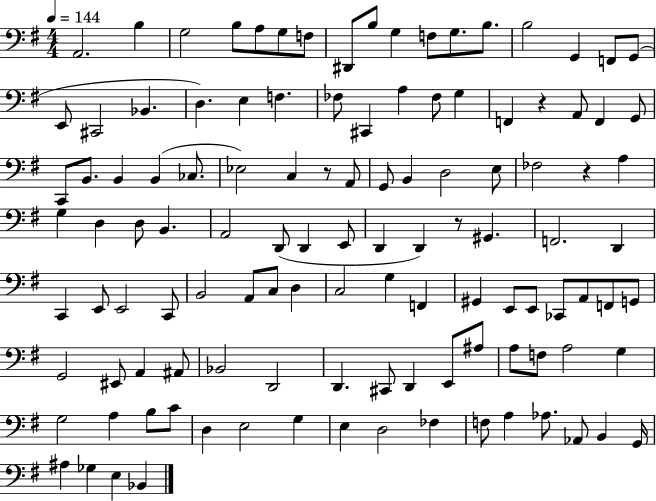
A2/h. B3/q G3/h B3/e A3/e G3/e F3/e D#2/e B3/e G3/q F3/e G3/e. B3/e. B3/h G2/q F2/e G2/e E2/e C#2/h Bb2/q. D3/q. E3/q F3/q. Fb3/e C#2/q A3/q Fb3/e G3/q F2/q R/q A2/e F2/q G2/e C2/e B2/e. B2/q B2/q Cb3/e. Eb3/h C3/q R/e A2/e G2/e B2/q D3/h E3/e Fb3/h R/q A3/q G3/q D3/q D3/e B2/q. A2/h D2/e D2/q E2/e D2/q D2/q R/e G#2/q. F2/h. D2/q C2/q E2/e E2/h C2/e B2/h A2/e C3/e D3/q C3/h G3/q F2/q G#2/q E2/e E2/e Cb2/e A2/e F2/e G2/e G2/h E#2/e A2/q A#2/e Bb2/h D2/h D2/q. C#2/e D2/q E2/e A#3/e A3/e F3/e A3/h G3/q G3/h A3/q B3/e C4/e D3/q E3/h G3/q E3/q D3/h Fb3/q F3/e A3/q Ab3/e. Ab2/e B2/q G2/s A#3/q Gb3/q E3/q Bb2/q